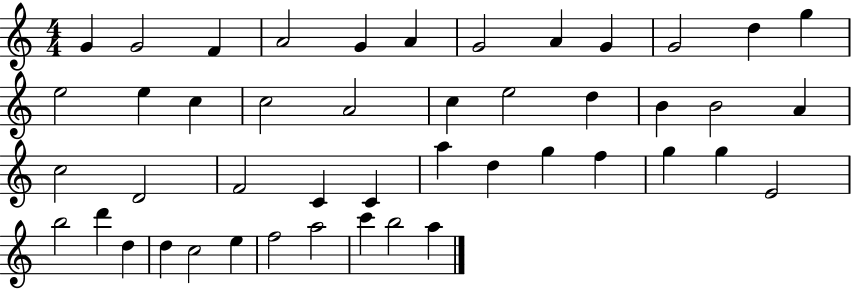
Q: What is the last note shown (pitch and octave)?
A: A5